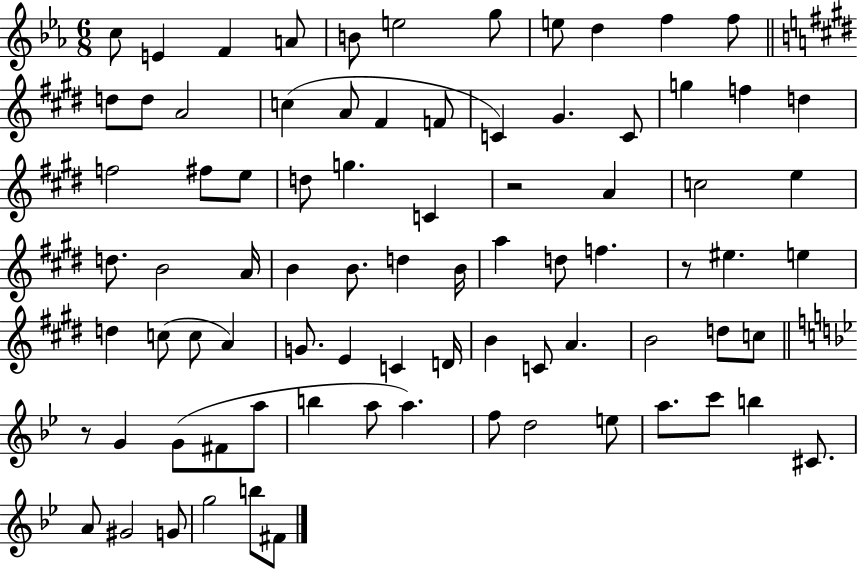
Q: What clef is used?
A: treble